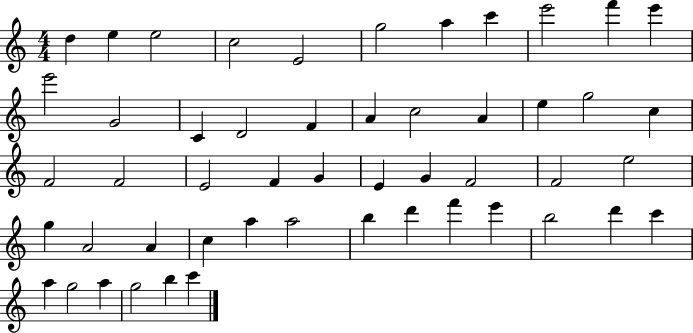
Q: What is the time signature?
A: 4/4